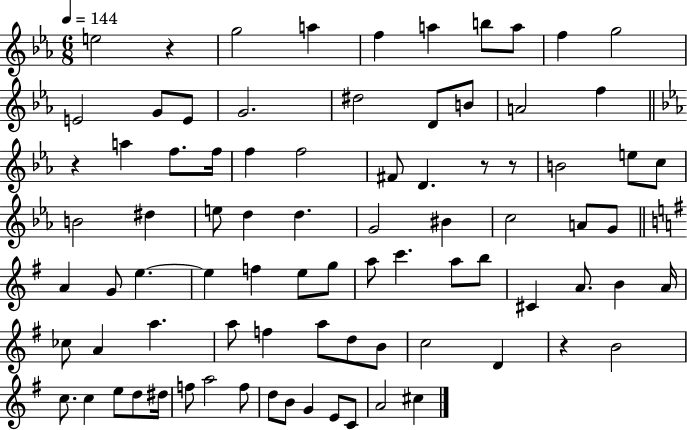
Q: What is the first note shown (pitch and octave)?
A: E5